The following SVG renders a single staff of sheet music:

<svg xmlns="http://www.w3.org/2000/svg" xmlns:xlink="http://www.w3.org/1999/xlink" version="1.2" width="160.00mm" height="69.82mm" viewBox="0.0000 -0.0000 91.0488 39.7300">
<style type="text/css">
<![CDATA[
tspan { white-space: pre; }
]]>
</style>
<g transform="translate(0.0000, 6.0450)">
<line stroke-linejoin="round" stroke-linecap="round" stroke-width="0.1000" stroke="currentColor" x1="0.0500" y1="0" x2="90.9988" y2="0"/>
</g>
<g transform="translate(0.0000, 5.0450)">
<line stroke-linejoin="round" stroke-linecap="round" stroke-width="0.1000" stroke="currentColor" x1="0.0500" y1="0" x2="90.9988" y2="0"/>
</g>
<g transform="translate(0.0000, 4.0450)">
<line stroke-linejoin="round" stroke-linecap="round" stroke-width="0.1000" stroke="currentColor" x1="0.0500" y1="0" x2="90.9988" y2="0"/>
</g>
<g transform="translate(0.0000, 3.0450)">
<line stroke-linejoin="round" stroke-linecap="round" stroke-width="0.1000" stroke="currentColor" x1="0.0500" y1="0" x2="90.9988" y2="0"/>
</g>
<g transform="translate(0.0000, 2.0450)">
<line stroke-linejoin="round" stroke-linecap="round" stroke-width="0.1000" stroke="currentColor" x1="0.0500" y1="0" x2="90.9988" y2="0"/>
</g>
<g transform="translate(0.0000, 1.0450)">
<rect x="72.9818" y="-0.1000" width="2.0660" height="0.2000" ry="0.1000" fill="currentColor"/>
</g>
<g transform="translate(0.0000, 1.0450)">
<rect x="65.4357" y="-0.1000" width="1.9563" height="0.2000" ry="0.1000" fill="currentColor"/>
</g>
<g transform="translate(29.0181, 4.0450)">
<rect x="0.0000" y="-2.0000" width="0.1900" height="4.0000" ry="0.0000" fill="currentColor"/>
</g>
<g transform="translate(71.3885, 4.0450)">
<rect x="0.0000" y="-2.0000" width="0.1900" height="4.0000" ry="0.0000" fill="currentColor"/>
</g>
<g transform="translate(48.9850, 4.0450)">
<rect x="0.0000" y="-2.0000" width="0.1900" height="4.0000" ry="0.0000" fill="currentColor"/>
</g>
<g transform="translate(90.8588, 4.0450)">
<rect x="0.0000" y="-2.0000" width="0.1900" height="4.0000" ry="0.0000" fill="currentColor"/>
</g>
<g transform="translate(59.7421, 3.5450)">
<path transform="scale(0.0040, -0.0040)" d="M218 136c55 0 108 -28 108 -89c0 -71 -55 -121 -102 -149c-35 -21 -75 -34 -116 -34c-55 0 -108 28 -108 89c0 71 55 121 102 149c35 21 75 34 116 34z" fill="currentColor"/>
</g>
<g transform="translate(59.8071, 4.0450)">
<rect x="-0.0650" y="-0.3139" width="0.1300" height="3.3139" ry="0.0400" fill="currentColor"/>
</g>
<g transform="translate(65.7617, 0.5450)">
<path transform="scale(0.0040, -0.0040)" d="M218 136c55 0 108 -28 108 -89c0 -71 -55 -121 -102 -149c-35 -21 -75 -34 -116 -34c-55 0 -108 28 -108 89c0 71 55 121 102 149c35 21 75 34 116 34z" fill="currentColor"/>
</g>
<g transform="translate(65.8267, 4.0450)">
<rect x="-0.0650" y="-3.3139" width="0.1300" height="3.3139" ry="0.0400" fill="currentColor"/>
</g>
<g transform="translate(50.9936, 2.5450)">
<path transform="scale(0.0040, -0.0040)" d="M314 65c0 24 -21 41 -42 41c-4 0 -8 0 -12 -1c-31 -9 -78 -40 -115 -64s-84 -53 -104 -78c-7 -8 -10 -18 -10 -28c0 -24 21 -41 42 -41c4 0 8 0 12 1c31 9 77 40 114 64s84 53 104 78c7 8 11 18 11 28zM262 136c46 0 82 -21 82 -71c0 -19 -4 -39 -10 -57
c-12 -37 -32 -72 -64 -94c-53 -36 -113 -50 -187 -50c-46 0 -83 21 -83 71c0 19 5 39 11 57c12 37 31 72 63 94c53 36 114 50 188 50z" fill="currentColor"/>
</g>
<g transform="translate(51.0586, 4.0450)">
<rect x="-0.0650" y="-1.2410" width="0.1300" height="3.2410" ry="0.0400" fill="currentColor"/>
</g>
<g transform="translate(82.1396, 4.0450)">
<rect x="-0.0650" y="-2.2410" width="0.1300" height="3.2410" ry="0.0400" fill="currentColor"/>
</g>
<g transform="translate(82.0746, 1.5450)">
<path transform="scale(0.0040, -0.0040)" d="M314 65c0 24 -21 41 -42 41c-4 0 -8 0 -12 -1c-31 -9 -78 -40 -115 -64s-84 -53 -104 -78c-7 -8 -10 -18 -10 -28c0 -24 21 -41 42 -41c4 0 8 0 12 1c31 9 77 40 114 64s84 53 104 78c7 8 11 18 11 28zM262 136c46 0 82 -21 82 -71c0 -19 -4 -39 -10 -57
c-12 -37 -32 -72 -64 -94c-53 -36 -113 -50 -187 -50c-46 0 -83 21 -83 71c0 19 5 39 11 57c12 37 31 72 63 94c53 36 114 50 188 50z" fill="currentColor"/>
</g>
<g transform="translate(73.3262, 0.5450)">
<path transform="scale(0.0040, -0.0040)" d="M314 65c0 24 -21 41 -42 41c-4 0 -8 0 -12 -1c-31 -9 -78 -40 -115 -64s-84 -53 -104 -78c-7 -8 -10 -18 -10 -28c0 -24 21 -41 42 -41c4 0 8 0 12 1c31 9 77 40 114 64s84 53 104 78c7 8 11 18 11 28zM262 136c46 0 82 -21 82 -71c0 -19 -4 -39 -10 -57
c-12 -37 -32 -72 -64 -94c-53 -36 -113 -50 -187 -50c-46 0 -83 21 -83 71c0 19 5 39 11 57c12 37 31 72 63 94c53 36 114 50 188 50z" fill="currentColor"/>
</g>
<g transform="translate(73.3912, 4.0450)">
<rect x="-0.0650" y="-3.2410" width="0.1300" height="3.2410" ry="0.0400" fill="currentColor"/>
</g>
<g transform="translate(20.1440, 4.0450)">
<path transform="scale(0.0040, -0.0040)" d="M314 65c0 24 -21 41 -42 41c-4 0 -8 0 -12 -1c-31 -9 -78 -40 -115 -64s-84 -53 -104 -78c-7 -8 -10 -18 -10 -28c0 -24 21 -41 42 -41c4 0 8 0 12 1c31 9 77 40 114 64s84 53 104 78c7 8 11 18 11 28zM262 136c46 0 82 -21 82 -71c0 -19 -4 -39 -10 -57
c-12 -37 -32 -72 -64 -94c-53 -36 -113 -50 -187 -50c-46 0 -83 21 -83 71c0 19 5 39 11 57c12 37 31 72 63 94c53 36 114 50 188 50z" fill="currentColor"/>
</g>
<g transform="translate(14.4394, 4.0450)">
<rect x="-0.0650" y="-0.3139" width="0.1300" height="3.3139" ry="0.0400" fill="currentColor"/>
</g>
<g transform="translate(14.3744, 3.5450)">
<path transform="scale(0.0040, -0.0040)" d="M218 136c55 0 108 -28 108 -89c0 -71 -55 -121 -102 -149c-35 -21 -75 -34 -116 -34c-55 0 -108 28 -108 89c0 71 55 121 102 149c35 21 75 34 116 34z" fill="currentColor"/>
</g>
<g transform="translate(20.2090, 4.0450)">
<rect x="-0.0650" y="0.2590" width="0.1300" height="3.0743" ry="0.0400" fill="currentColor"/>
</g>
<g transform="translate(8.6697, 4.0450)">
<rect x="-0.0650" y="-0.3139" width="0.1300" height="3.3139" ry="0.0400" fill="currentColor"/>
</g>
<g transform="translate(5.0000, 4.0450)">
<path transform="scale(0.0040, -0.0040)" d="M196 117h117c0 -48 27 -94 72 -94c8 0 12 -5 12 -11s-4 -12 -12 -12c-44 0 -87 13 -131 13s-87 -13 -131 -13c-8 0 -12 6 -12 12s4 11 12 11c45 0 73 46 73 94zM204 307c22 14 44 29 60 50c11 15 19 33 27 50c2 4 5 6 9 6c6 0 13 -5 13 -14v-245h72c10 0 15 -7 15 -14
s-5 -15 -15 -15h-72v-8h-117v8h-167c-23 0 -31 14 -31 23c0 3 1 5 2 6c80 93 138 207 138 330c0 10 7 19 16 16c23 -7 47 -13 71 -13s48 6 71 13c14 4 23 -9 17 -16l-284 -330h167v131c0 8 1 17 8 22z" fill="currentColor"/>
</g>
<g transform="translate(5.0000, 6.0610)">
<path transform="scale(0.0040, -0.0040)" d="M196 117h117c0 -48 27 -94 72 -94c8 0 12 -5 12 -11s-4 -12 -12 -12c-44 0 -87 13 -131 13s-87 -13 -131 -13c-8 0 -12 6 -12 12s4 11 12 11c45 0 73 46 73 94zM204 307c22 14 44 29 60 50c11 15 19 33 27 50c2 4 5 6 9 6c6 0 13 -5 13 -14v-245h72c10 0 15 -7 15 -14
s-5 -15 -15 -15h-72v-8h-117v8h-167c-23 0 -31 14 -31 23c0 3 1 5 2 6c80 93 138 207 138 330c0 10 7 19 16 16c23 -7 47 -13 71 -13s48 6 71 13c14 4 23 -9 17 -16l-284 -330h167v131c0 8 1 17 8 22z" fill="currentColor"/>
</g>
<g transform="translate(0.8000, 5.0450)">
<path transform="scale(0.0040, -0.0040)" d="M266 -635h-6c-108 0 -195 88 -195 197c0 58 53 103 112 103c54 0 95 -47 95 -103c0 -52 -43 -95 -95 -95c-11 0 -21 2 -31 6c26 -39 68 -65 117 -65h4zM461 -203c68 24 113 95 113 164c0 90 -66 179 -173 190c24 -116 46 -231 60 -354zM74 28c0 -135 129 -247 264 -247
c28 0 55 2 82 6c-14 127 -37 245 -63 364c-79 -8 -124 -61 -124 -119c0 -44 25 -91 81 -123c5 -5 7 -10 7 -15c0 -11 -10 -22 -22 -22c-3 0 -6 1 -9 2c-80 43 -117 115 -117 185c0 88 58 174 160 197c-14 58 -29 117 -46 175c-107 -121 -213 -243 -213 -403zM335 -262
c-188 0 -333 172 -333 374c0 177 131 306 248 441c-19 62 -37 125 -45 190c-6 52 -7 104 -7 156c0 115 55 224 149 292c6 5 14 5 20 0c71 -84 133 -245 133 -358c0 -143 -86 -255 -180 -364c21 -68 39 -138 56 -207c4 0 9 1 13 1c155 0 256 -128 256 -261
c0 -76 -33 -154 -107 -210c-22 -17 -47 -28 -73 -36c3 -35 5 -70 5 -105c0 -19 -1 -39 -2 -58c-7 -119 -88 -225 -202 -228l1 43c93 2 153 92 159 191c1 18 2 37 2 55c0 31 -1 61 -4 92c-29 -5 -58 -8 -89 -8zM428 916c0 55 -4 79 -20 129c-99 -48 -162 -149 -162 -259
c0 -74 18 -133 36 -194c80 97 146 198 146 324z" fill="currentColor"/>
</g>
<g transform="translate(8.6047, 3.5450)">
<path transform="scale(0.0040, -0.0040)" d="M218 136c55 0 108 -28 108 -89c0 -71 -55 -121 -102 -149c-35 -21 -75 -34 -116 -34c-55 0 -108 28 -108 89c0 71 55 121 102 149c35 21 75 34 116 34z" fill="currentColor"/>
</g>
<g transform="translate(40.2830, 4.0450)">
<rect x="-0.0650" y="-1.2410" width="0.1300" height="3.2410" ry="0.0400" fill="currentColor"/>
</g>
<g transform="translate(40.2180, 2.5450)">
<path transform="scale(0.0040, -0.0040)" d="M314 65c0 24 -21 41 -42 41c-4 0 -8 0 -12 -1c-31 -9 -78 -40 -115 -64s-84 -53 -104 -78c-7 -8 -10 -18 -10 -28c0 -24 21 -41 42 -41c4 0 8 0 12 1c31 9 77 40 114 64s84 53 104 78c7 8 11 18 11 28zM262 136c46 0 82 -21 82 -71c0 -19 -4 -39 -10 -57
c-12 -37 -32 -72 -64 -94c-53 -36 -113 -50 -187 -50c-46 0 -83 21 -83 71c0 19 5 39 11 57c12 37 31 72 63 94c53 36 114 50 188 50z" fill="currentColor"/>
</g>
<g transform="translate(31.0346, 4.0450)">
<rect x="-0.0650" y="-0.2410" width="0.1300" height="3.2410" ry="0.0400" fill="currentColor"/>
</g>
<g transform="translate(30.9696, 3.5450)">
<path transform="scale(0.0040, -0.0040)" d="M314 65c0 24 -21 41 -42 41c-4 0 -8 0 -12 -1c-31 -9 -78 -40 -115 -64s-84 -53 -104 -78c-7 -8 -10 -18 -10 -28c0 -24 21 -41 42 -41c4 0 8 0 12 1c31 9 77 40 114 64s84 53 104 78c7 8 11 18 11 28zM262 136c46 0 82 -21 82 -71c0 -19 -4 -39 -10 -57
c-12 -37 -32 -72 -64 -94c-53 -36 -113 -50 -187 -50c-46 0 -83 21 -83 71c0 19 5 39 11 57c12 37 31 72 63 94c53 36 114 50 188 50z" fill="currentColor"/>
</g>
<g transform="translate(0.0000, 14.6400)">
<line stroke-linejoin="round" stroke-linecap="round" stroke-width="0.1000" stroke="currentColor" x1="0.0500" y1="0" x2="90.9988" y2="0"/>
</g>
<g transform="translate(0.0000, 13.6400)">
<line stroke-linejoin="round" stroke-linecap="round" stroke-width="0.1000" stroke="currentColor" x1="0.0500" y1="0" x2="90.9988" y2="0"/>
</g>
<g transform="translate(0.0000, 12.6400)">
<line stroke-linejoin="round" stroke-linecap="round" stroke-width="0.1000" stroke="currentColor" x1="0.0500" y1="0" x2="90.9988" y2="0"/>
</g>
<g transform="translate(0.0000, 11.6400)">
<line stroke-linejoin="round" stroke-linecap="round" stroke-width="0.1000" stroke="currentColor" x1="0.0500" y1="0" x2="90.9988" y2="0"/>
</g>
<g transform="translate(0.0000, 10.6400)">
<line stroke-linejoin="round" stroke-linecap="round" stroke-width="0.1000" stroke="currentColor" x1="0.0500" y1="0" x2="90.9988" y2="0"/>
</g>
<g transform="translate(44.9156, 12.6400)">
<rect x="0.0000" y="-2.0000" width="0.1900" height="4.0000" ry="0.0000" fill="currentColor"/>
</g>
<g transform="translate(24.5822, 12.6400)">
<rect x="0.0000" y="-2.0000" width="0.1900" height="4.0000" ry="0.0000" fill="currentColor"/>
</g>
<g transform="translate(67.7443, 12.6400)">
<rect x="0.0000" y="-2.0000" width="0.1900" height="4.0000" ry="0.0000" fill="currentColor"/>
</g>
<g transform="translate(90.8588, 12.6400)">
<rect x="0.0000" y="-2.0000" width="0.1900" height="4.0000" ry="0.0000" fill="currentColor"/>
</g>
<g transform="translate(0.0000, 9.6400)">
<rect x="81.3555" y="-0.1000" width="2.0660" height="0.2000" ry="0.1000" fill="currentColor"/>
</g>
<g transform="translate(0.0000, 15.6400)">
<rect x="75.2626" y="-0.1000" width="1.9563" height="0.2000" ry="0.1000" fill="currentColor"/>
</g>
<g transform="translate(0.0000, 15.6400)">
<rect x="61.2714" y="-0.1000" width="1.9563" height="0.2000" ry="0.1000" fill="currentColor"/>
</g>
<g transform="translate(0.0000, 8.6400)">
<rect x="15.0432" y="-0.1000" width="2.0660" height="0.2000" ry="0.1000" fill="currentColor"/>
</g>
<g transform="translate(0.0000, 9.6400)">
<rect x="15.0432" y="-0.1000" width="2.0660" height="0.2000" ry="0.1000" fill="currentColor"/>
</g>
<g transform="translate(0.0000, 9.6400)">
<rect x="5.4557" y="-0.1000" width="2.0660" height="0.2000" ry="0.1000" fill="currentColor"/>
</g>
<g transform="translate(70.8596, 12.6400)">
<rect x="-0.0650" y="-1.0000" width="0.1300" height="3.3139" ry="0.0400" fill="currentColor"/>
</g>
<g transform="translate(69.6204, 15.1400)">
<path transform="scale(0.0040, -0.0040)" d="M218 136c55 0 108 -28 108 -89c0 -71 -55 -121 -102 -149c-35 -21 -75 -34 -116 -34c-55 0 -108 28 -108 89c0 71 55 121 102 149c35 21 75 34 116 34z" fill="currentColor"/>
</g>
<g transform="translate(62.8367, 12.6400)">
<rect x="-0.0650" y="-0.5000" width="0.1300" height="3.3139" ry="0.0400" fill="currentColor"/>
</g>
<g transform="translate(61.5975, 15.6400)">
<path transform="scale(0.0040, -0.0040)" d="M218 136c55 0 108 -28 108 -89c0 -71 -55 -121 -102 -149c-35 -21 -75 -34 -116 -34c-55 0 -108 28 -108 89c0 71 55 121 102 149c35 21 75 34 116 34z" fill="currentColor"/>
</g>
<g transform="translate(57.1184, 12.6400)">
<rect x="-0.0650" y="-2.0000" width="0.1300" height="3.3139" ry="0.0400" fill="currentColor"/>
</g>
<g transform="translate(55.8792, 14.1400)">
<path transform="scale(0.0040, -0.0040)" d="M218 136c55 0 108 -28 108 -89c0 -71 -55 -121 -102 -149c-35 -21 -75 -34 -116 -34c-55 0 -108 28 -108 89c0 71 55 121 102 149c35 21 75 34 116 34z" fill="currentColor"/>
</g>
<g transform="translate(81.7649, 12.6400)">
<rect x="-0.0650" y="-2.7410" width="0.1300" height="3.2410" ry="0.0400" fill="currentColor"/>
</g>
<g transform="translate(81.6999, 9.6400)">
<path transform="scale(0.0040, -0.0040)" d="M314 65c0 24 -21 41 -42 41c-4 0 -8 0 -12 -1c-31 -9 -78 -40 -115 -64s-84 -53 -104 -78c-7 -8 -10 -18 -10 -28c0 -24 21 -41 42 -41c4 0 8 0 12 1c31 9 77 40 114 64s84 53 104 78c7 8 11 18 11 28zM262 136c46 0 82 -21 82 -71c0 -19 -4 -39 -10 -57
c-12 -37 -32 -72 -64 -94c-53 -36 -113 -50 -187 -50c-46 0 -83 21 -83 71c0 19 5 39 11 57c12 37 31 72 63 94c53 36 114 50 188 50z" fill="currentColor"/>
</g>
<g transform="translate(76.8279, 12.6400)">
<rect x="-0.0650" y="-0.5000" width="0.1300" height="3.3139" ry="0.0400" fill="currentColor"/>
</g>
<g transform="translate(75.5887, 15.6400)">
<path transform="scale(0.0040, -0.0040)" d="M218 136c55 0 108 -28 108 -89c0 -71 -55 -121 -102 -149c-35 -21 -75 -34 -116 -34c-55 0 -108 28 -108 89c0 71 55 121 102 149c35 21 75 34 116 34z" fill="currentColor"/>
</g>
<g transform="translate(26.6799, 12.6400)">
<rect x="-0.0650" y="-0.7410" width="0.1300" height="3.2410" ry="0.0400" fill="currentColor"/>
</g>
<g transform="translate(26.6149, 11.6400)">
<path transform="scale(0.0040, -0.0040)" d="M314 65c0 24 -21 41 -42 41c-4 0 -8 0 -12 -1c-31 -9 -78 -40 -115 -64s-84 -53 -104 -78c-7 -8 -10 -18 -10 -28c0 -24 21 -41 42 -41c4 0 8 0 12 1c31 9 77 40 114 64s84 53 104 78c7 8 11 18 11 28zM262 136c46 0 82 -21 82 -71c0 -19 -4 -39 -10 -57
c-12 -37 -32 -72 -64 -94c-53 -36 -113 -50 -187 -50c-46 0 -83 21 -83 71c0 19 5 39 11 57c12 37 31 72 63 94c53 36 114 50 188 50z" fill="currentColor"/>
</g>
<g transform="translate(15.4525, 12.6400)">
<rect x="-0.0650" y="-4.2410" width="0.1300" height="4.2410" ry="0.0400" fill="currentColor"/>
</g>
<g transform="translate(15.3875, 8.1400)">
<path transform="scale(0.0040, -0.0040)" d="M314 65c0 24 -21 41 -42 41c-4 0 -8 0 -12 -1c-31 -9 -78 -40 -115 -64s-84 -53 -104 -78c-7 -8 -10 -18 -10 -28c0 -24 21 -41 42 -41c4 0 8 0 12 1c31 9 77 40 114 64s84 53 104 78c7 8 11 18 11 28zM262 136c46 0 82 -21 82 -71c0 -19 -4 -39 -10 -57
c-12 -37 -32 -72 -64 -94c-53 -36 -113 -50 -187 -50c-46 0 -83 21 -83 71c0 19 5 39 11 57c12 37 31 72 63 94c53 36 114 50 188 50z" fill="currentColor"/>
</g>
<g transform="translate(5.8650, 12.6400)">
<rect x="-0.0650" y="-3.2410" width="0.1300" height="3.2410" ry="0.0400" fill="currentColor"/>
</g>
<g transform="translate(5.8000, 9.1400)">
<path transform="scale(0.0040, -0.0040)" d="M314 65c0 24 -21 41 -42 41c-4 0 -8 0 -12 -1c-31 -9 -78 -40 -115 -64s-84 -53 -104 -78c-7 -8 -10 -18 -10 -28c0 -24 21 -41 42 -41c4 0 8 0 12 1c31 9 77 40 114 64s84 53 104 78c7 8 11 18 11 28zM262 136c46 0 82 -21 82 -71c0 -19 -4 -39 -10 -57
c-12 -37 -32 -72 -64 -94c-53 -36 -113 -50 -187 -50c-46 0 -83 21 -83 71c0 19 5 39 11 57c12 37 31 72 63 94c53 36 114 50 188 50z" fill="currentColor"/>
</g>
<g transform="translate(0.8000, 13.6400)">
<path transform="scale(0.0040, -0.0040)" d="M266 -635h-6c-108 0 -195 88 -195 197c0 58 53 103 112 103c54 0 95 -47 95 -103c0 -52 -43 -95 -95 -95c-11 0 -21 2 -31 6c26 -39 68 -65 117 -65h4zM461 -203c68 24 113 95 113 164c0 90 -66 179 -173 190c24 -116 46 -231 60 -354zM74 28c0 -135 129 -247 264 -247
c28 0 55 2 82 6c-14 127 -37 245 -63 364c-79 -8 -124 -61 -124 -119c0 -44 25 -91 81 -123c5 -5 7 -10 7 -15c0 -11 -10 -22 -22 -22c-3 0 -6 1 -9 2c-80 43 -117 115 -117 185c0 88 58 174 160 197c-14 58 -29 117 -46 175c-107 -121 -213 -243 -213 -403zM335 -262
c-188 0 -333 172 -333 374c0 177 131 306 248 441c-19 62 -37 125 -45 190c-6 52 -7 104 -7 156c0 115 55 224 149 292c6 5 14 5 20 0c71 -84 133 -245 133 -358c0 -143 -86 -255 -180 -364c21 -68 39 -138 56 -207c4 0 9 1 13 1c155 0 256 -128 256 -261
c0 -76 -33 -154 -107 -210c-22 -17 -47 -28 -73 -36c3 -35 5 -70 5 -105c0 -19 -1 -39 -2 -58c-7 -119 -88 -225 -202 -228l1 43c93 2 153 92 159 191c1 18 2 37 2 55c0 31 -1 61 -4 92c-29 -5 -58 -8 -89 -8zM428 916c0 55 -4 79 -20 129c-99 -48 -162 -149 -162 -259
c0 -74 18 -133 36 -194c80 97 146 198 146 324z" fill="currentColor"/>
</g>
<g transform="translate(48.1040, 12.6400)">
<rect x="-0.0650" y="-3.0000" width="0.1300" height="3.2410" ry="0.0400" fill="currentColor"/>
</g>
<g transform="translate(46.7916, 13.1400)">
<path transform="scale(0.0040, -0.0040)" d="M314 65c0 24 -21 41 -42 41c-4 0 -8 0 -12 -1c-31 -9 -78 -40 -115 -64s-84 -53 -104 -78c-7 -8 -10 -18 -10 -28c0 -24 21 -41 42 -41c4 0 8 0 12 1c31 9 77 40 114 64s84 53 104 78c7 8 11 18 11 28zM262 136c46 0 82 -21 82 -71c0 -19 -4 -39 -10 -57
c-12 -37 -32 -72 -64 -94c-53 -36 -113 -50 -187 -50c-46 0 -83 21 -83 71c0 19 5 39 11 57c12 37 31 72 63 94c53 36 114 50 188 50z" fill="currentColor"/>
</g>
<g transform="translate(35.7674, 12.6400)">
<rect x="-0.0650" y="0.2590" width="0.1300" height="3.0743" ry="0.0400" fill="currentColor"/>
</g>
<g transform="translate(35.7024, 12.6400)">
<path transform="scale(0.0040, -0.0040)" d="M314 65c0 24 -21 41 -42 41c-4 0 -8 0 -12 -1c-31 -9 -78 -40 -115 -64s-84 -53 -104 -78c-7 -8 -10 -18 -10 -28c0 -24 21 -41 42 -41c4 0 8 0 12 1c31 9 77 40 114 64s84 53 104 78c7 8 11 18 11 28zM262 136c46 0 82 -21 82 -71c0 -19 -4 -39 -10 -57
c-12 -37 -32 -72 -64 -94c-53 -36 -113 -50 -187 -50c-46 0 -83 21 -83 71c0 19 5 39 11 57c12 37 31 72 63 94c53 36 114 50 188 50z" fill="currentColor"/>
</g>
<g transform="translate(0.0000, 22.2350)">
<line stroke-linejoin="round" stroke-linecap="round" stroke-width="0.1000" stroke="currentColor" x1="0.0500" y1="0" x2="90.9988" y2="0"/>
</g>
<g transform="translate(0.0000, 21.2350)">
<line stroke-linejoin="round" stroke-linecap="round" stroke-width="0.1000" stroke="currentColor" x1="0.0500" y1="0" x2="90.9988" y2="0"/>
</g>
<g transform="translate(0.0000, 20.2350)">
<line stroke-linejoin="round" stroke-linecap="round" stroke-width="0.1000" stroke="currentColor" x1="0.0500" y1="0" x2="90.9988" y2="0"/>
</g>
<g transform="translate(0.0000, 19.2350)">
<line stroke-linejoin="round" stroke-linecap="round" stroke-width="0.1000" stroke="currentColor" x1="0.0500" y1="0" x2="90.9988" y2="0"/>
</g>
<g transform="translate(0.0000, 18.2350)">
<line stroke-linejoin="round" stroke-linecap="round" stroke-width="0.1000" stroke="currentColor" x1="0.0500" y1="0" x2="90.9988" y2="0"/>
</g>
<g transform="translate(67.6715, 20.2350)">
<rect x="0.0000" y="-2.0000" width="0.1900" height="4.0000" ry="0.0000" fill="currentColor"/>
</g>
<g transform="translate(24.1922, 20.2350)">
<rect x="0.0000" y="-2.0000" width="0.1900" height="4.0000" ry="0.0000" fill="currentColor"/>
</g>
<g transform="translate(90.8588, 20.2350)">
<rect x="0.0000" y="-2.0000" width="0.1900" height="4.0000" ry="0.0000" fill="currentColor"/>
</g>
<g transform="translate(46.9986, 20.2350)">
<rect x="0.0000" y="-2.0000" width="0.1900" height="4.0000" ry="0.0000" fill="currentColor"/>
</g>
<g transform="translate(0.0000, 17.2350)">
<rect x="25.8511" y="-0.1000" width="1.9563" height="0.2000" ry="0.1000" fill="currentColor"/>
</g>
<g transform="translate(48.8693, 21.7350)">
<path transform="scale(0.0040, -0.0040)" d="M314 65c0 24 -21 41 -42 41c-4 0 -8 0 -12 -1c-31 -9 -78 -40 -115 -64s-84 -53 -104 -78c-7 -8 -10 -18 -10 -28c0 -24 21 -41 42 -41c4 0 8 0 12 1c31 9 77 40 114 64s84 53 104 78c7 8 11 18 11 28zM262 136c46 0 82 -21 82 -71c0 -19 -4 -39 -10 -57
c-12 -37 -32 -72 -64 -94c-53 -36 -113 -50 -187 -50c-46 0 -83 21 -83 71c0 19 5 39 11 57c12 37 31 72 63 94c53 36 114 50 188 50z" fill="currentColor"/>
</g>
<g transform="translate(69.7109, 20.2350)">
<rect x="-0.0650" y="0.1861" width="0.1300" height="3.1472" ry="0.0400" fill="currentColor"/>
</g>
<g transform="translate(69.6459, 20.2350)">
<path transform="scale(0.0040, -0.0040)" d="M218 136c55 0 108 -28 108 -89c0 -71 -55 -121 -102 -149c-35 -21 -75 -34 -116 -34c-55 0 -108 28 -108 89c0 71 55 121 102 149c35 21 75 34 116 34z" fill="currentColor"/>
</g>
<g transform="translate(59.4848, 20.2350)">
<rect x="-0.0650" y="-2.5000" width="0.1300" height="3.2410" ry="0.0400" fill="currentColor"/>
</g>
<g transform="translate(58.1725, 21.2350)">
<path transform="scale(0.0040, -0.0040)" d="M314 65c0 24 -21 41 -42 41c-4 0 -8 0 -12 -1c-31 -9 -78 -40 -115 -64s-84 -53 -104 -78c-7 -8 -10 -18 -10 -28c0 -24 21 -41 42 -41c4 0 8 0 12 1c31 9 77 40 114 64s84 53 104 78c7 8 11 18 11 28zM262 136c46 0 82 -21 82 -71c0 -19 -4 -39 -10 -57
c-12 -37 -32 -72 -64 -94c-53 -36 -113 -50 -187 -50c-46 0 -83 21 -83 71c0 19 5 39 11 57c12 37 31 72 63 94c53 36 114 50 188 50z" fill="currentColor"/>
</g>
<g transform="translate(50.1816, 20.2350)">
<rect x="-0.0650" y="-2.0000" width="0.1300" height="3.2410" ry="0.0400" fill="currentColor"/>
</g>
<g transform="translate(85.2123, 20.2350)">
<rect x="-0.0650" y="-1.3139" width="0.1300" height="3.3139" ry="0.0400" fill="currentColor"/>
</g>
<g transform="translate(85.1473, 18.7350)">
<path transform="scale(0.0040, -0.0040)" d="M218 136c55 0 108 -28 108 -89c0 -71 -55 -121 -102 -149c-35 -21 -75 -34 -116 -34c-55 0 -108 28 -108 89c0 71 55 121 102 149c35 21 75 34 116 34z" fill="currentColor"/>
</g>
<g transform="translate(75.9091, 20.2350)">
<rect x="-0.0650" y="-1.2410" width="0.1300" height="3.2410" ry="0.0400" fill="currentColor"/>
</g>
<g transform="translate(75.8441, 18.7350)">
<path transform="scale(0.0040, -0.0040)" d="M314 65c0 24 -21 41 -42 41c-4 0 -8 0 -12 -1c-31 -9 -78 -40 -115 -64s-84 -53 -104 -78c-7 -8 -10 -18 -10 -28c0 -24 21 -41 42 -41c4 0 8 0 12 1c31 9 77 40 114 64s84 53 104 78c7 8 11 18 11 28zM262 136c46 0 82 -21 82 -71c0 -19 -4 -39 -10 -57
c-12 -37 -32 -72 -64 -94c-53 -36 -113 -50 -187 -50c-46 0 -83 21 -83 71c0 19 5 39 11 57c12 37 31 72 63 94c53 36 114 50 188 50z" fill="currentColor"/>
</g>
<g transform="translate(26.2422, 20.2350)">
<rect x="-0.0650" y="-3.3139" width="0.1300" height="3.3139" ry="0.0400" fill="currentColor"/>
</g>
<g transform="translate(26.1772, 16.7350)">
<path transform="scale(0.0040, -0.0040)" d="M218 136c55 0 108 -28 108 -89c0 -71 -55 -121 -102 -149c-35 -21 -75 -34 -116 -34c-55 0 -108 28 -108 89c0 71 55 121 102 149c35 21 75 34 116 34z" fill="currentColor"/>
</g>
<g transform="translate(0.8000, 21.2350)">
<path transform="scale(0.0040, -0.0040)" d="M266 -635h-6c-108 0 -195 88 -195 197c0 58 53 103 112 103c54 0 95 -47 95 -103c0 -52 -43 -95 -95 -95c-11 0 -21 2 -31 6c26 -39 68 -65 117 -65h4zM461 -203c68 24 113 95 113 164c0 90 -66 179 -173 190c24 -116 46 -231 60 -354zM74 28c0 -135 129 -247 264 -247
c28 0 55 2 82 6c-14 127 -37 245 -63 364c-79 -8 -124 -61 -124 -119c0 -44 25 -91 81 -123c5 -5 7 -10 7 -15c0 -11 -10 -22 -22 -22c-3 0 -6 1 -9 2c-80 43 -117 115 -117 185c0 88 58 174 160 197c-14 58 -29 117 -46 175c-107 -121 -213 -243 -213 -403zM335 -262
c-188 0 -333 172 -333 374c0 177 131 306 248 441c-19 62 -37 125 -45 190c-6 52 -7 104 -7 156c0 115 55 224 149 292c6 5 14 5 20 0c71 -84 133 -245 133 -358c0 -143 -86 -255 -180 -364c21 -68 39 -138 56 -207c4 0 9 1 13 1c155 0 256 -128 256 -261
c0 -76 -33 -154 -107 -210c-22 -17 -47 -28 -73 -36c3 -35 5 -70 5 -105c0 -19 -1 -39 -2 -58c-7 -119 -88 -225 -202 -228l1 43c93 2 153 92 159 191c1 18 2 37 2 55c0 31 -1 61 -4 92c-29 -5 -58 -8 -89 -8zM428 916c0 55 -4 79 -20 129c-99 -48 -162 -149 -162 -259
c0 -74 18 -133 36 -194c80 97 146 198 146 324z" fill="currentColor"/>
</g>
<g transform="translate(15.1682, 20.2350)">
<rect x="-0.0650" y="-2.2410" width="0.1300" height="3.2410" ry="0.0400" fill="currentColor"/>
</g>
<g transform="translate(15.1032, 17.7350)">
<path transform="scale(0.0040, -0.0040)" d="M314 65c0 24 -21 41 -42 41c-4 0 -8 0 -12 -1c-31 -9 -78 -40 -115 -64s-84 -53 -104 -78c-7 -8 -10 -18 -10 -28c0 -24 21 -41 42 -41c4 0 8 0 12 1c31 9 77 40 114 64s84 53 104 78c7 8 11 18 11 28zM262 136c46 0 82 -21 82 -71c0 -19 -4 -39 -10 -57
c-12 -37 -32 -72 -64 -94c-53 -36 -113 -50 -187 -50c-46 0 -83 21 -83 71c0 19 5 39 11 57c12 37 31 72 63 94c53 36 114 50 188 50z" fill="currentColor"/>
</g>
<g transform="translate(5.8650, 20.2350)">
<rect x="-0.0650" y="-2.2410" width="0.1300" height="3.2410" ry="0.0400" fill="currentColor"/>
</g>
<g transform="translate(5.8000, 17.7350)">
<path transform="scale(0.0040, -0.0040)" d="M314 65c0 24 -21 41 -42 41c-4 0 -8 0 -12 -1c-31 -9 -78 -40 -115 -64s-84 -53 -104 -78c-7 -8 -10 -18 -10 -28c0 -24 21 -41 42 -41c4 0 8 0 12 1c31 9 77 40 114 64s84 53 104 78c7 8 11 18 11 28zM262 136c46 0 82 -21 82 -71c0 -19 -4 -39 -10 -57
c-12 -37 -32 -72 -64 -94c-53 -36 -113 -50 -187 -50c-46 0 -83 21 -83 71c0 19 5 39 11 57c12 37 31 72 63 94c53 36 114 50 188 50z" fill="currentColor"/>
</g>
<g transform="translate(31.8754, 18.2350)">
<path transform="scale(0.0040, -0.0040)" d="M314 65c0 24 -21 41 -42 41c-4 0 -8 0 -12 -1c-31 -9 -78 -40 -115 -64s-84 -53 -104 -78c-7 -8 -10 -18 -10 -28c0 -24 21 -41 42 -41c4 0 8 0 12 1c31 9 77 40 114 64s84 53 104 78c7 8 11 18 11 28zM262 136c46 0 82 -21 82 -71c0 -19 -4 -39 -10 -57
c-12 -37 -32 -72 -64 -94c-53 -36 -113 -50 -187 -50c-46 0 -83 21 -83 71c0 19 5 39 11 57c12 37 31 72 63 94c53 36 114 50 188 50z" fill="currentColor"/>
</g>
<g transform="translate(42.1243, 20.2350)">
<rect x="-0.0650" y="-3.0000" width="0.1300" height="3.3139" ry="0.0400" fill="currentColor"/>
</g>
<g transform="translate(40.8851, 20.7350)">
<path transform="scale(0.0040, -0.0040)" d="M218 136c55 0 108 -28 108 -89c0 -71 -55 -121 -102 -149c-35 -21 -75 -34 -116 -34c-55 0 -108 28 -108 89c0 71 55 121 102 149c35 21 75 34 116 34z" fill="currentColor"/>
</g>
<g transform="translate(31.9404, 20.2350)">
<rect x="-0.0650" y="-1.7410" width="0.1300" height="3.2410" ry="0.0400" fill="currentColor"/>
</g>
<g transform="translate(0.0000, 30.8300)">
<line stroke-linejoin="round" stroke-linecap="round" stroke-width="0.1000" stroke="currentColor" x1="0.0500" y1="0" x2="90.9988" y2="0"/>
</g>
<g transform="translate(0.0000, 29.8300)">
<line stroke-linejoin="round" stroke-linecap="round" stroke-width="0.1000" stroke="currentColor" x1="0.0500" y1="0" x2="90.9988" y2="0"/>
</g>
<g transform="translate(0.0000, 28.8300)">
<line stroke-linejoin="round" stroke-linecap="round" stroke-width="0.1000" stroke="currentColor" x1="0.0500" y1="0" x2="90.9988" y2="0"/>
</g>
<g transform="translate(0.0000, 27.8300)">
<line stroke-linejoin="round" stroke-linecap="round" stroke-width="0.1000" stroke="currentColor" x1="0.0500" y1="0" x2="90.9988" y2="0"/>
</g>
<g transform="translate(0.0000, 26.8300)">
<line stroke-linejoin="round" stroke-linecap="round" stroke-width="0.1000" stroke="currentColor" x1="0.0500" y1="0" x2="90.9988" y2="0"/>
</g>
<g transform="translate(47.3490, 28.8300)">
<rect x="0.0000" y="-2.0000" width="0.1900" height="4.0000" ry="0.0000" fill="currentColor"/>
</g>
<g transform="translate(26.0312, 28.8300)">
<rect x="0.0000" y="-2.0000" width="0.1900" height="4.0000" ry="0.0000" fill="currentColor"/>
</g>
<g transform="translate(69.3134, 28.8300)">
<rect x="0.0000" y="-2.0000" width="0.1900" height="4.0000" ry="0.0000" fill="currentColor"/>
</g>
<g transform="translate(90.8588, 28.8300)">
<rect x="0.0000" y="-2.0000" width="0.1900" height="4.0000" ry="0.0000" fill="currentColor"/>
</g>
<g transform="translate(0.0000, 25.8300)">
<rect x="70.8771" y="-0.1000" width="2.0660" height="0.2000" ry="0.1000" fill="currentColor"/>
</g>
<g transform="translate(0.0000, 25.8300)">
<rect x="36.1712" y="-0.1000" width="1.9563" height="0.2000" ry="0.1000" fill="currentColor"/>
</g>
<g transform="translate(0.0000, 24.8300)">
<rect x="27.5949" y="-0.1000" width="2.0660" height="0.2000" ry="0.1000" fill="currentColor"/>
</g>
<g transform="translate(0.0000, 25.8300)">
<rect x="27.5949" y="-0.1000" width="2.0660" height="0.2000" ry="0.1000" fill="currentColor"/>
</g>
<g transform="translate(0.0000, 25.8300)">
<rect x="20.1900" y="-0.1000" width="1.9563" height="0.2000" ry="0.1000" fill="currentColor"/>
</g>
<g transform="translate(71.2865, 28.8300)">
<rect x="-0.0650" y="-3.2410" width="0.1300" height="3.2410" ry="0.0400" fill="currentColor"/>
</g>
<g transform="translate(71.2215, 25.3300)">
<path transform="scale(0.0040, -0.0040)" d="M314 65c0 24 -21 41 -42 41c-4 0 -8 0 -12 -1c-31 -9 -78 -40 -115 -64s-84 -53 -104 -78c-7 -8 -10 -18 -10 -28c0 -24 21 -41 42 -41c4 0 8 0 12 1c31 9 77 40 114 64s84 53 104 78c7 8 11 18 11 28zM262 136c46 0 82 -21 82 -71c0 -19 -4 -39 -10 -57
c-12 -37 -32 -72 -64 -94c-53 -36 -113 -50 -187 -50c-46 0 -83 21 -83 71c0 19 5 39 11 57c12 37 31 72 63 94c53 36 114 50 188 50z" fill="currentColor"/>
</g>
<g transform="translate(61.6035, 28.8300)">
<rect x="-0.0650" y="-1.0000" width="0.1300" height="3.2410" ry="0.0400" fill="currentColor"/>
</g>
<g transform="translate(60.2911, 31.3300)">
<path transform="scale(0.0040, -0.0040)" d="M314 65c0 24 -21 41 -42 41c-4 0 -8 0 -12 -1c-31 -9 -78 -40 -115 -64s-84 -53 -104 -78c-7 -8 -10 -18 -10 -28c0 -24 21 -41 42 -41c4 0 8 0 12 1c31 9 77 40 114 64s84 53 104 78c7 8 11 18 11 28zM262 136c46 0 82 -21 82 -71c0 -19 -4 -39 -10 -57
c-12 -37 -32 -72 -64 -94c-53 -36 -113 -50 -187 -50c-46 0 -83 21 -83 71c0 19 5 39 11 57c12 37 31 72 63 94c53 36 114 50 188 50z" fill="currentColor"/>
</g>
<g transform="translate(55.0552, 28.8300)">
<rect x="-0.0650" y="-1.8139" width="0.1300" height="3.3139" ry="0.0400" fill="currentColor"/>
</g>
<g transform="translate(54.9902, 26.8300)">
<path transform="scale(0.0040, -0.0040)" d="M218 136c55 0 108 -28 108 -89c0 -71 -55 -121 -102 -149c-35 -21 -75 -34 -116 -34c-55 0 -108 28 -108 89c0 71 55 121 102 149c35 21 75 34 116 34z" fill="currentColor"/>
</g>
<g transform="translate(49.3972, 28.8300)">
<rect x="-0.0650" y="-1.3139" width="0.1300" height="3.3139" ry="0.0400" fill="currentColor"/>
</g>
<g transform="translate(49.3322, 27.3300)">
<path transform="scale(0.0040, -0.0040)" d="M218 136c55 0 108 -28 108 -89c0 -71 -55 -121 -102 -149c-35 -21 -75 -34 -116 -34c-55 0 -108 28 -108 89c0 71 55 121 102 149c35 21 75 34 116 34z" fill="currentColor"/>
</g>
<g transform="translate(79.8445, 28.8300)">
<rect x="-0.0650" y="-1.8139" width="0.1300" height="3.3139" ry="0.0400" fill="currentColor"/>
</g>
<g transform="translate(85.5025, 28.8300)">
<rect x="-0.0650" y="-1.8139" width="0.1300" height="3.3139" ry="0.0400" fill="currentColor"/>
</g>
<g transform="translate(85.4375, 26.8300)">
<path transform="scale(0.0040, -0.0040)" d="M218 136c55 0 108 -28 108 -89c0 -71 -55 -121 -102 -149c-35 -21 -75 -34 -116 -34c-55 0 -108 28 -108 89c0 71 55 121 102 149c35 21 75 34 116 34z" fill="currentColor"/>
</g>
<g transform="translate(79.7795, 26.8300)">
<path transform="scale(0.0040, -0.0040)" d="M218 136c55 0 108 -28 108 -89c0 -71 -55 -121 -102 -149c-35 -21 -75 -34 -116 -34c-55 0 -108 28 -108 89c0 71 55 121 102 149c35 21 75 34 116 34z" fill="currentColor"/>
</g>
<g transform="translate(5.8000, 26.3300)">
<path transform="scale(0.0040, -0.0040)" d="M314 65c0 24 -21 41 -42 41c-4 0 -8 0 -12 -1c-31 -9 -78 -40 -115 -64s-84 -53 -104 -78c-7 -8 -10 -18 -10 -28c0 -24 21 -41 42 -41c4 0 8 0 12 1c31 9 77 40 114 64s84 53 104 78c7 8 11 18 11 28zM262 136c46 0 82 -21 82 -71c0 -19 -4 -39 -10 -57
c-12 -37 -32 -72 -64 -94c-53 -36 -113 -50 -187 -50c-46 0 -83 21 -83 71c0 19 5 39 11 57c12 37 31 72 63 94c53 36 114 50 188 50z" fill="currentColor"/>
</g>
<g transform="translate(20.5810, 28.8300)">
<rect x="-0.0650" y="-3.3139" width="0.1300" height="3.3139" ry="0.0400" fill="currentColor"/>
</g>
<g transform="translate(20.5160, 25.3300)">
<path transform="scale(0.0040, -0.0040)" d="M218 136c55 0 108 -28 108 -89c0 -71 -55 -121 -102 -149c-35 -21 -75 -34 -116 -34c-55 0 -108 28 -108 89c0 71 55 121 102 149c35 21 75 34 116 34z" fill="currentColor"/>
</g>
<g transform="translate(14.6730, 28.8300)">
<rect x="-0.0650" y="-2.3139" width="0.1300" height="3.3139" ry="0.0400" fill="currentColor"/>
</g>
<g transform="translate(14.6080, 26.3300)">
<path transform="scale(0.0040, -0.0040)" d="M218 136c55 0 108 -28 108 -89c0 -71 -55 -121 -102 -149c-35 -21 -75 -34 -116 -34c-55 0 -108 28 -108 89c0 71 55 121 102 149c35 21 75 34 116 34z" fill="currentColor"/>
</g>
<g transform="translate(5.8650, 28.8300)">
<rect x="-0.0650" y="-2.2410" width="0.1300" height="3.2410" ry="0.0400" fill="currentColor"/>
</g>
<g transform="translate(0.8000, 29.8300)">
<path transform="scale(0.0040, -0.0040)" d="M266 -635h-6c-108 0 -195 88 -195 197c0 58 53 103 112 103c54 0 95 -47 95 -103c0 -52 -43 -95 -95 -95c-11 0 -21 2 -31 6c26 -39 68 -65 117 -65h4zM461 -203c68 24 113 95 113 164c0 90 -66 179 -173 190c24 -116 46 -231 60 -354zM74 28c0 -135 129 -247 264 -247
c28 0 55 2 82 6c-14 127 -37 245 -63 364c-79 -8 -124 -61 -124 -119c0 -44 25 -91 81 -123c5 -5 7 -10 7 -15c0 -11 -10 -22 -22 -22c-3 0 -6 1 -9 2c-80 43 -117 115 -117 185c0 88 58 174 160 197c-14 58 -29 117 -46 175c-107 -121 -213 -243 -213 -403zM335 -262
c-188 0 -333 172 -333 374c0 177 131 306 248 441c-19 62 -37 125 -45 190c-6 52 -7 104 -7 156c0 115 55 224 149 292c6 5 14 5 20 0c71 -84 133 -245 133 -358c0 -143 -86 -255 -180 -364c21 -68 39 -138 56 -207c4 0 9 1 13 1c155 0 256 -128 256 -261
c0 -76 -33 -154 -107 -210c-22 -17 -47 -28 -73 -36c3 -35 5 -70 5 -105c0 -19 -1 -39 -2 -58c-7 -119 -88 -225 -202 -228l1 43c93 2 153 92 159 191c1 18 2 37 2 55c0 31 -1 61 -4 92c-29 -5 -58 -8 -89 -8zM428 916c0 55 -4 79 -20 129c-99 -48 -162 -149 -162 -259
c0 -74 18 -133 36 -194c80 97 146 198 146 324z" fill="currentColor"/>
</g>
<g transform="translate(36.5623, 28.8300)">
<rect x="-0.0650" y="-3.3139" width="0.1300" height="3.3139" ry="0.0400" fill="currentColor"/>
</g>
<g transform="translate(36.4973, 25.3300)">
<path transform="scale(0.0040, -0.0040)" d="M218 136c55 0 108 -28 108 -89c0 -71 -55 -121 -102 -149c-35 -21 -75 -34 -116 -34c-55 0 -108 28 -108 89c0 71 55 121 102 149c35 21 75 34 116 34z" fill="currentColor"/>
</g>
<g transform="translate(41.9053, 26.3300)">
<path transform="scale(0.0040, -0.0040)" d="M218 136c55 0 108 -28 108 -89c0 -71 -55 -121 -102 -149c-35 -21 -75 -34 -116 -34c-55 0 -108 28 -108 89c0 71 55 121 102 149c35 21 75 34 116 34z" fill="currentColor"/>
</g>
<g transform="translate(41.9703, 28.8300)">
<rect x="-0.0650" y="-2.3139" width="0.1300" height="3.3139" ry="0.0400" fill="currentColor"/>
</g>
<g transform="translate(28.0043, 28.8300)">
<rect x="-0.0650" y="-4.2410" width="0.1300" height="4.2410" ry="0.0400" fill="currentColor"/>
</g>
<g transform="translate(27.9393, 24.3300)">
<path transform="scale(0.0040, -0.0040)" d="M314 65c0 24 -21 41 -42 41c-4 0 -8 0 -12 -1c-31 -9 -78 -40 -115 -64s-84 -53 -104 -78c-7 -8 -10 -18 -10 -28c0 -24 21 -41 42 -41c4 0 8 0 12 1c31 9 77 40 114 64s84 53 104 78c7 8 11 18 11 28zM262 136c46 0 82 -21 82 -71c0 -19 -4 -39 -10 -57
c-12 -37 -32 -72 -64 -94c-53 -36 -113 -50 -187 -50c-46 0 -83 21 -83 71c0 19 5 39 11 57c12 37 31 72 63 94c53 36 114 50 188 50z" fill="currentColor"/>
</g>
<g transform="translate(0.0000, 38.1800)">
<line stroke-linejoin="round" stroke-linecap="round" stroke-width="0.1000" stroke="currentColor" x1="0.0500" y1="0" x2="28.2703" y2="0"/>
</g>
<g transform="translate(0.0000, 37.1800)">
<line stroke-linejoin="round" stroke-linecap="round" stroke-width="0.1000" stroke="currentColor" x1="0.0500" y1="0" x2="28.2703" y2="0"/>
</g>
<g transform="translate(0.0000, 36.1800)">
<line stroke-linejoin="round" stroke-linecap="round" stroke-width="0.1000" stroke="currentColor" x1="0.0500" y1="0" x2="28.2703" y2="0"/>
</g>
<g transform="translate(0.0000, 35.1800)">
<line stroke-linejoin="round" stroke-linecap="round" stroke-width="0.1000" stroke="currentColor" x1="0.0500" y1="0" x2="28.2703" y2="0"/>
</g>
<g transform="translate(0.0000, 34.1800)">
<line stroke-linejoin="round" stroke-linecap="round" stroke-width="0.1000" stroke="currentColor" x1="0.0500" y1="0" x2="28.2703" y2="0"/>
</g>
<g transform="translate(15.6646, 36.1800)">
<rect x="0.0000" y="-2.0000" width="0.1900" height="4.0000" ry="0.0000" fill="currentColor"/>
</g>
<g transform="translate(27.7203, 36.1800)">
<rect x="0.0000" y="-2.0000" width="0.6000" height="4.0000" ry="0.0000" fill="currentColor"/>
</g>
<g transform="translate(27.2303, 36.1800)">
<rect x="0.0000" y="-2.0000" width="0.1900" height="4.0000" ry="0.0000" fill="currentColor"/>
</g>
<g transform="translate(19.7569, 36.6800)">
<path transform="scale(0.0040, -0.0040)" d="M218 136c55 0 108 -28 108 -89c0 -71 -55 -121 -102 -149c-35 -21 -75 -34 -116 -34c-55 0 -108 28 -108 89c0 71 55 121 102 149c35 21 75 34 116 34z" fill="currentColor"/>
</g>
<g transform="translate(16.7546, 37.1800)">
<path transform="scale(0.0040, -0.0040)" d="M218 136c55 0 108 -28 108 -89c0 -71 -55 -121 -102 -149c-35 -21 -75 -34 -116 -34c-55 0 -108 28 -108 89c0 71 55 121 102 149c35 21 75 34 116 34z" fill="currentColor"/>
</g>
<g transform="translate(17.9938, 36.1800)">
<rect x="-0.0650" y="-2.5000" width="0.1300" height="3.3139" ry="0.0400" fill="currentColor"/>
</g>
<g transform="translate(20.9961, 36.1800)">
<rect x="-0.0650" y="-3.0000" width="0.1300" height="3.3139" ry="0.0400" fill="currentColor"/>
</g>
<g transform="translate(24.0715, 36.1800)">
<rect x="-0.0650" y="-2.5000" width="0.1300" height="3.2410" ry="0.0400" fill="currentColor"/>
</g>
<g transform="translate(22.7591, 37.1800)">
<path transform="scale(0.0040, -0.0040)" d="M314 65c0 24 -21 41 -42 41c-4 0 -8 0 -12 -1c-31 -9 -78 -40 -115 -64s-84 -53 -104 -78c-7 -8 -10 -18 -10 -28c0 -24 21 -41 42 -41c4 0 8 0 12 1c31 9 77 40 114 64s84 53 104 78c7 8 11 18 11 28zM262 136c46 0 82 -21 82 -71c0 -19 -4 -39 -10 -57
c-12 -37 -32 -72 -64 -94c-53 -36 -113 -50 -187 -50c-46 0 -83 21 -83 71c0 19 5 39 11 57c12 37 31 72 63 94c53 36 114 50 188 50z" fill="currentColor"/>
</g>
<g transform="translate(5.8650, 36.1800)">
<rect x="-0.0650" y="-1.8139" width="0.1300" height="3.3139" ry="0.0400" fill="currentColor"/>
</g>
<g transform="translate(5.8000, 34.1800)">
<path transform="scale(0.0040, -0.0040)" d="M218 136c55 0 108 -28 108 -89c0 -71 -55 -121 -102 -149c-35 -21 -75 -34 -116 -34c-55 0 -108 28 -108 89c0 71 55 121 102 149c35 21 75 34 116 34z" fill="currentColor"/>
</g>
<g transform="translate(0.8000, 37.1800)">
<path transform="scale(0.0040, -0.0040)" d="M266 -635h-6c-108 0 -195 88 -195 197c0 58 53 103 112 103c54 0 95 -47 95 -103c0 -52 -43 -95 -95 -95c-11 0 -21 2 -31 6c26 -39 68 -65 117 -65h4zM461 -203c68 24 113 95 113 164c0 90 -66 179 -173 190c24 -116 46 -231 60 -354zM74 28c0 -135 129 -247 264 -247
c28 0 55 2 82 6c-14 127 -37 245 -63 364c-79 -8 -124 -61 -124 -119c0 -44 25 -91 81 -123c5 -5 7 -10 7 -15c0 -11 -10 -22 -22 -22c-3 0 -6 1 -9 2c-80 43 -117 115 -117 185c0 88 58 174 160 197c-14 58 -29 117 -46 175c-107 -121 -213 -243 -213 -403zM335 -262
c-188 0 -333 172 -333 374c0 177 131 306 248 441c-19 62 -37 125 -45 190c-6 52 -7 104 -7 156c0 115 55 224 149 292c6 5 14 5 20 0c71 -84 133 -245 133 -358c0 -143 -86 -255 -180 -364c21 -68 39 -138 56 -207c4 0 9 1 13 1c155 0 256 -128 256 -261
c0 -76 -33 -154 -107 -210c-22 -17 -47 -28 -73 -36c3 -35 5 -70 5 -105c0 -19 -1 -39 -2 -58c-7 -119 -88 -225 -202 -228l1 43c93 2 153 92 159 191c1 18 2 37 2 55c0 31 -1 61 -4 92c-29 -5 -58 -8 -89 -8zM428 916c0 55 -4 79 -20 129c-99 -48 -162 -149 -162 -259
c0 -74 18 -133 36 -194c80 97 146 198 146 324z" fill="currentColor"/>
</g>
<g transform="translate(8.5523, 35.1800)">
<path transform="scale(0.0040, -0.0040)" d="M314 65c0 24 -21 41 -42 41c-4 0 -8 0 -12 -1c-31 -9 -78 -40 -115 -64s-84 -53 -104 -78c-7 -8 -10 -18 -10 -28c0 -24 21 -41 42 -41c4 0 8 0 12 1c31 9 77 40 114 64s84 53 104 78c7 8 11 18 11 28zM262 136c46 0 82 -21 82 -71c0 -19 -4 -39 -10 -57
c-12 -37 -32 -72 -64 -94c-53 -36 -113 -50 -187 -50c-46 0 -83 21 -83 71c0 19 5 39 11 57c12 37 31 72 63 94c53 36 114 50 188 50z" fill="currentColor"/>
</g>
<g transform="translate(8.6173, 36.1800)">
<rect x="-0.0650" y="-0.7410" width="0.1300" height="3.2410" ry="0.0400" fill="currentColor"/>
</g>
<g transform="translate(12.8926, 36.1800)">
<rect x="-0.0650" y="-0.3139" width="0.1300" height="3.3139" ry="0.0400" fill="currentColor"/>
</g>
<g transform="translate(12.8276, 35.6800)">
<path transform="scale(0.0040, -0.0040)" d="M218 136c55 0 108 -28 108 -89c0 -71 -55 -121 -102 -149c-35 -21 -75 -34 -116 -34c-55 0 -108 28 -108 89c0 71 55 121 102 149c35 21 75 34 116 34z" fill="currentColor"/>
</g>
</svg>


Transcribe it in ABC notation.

X:1
T:
M:4/4
L:1/8
K:C
c2 c2 B4 | c4 e4 | e4 c2 b2 | b4 g4 |
b4 d'4 | d4 B4 | A4 F2 C2 | D2 C2 a4 |
g4 g4 | b2 f4 A2 | F4 G4 | B2 e4 e2 |
g4 g2 b2 | d'4 b2 g2 | e2 f2 D4 | b4 f2 f2 |
f2 d4 c2 | G2 A2 G4 |]